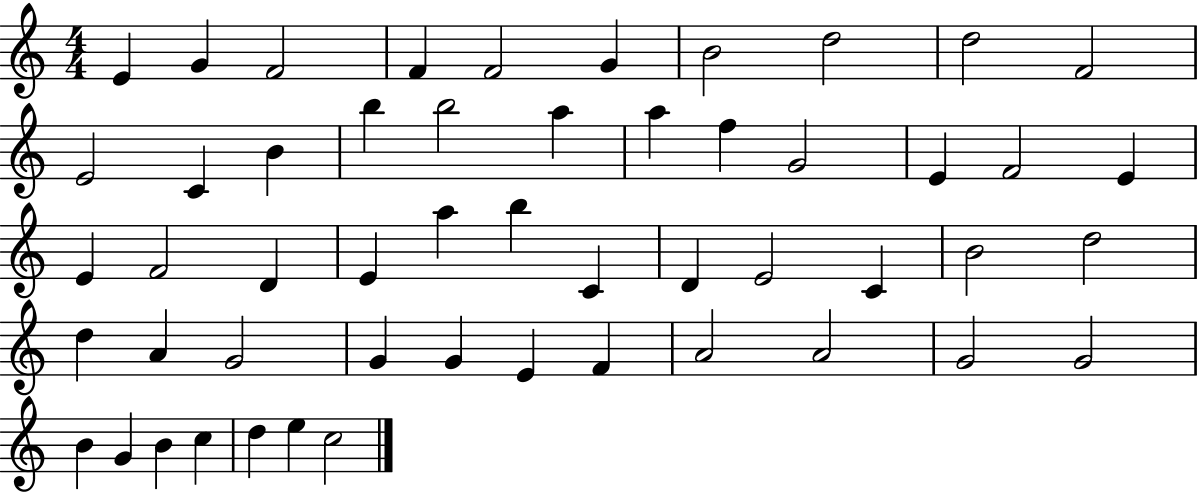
E4/q G4/q F4/h F4/q F4/h G4/q B4/h D5/h D5/h F4/h E4/h C4/q B4/q B5/q B5/h A5/q A5/q F5/q G4/h E4/q F4/h E4/q E4/q F4/h D4/q E4/q A5/q B5/q C4/q D4/q E4/h C4/q B4/h D5/h D5/q A4/q G4/h G4/q G4/q E4/q F4/q A4/h A4/h G4/h G4/h B4/q G4/q B4/q C5/q D5/q E5/q C5/h